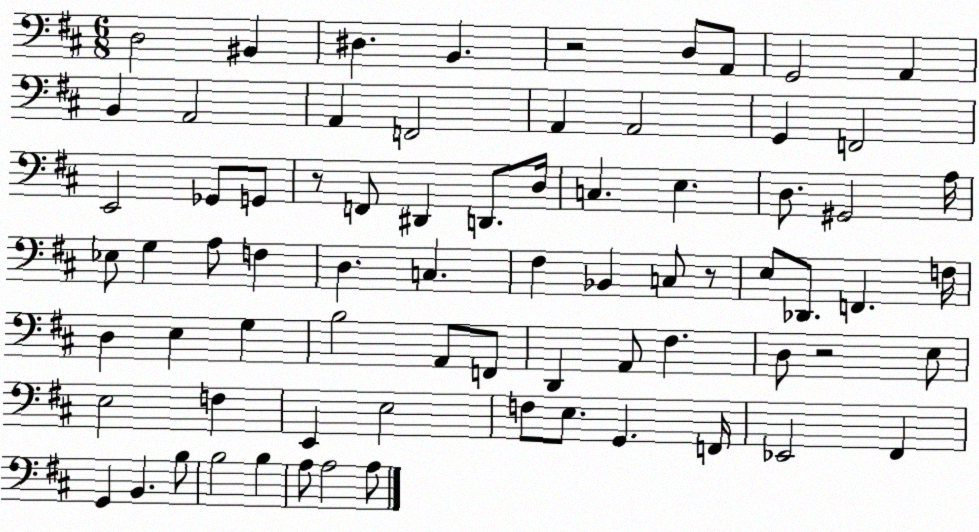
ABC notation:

X:1
T:
M:6/8
L:1/8
K:D clef=bass
D,4 ^B,,2 | ^D,3 B,,3 | z4 D, A,, | G,,4 A,,2 |
B,,2 A,,4 | A,,2 =F,,4 | A,,2 A,,4 | G,,2 =F,,4 |
E,,4 _G,, =G,, | z =F,, ^D,,2 =D,,3/2 =D,/2 | =C,3 E,3 | D,3/2 ^G,,4 A,/2 |
_E, G,2 A, =F,2 | D,3 =C,3 | F,2 _B,,2 =C, z | E, _D,,3/2 =F,,3 =F,/2 |
D,2 E,2 G,2 | B,4 A,, =F,, | D,,2 A,, F,3 | D, z4 E, |
E,4 =F,2 | E,,2 E,4 | =F, E,3/2 G,,3 =F,,/2 | _E,,4 F,,2 |
G,,2 B,,3 B, | B,4 B,2 | A, A,4 A, |]